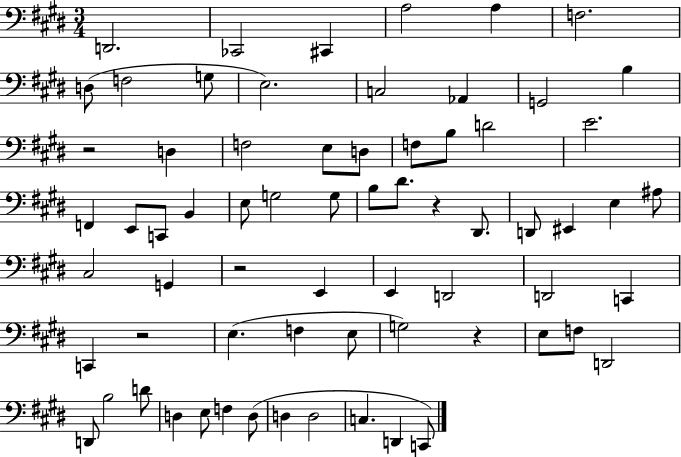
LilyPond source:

{
  \clef bass
  \numericTimeSignature
  \time 3/4
  \key e \major
  d,2. | ces,2 cis,4 | a2 a4 | f2. | \break d8( f2 g8 | e2.) | c2 aes,4 | g,2 b4 | \break r2 d4 | f2 e8 d8 | f8 b8 d'2 | e'2. | \break f,4 e,8 c,8 b,4 | e8 g2 g8 | b8 dis'8. r4 dis,8. | d,8 eis,4 e4 ais8 | \break cis2 g,4 | r2 e,4 | e,4 d,2 | d,2 c,4 | \break c,4 r2 | e4.( f4 e8 | g2) r4 | e8 f8 d,2 | \break d,8 b2 d'8 | d4 e8 f4 d8( | d4 d2 | c4. d,4 c,8) | \break \bar "|."
}